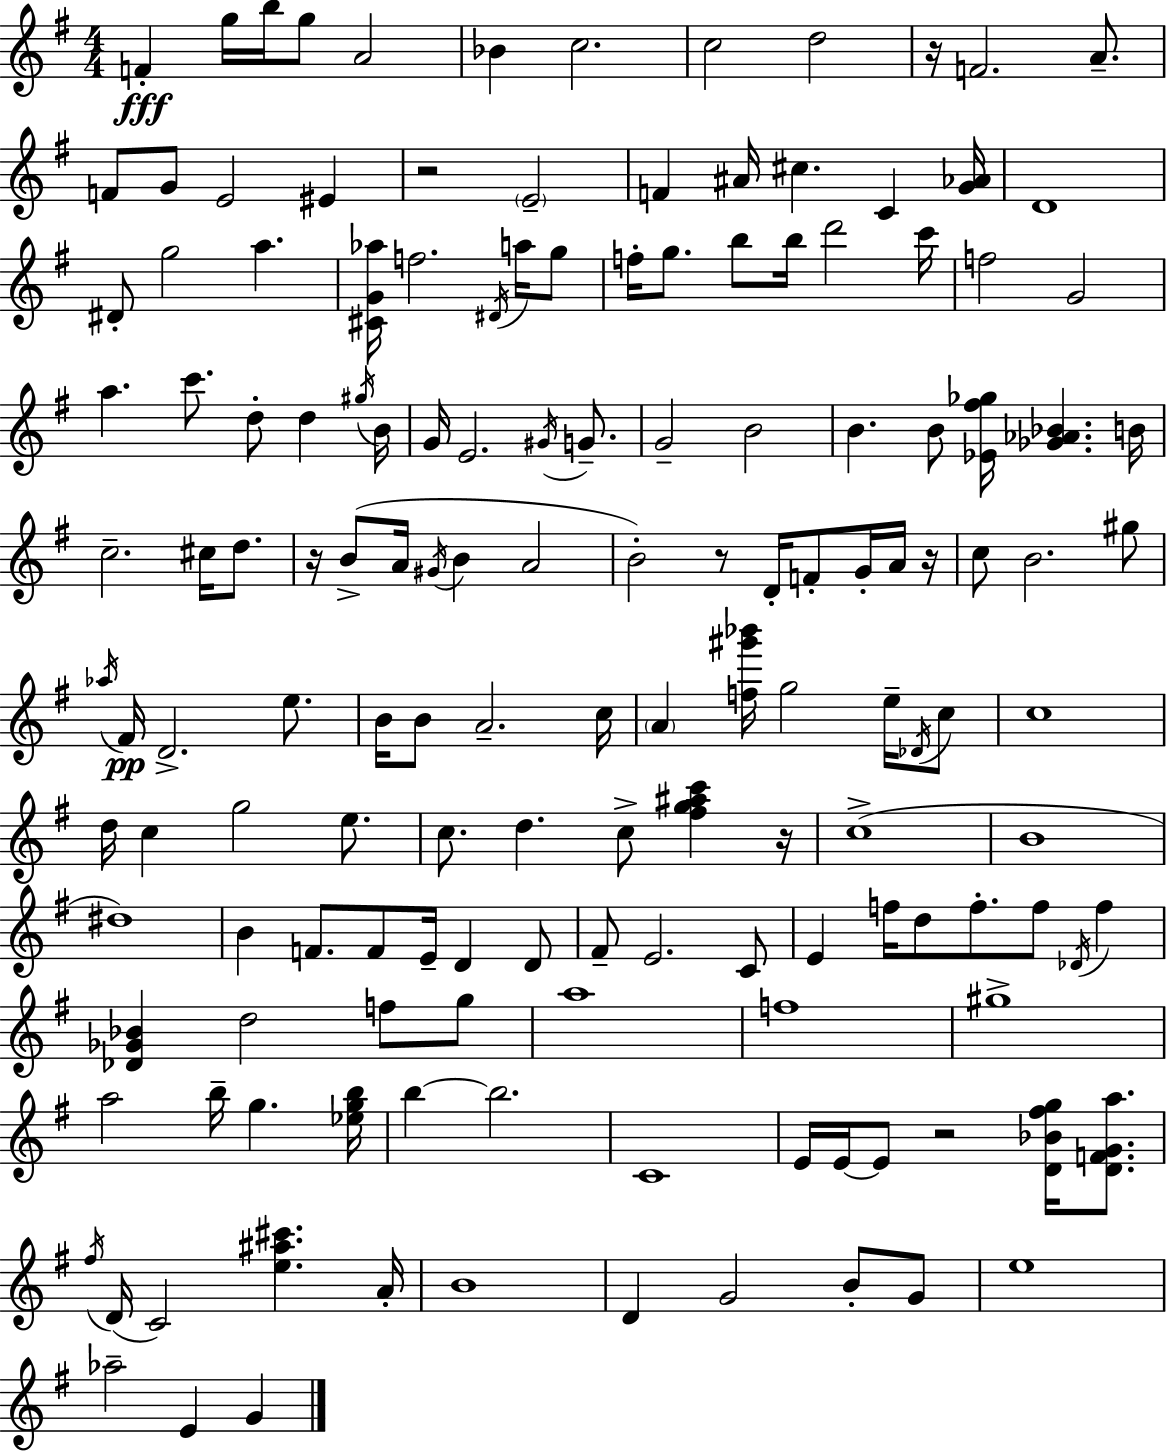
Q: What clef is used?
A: treble